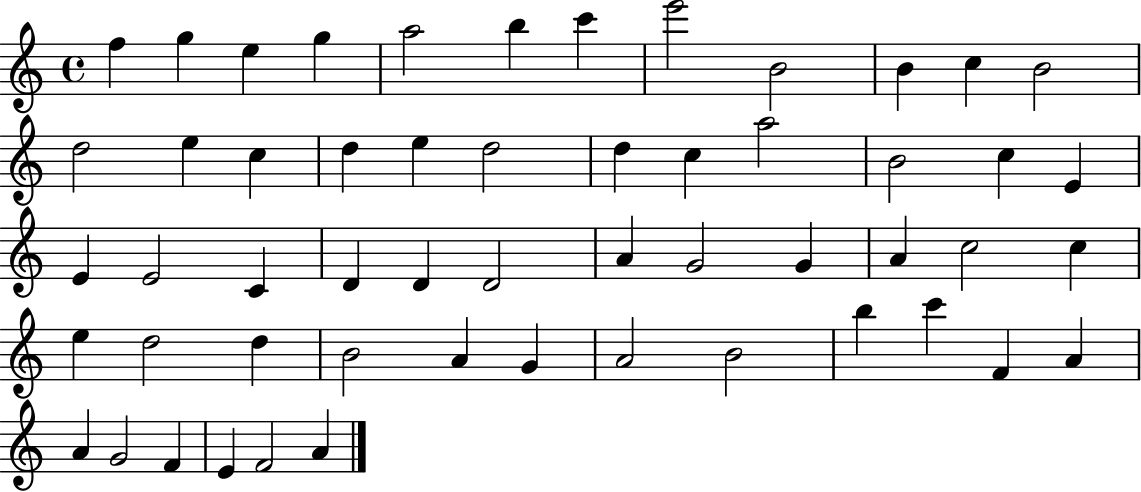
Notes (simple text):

F5/q G5/q E5/q G5/q A5/h B5/q C6/q E6/h B4/h B4/q C5/q B4/h D5/h E5/q C5/q D5/q E5/q D5/h D5/q C5/q A5/h B4/h C5/q E4/q E4/q E4/h C4/q D4/q D4/q D4/h A4/q G4/h G4/q A4/q C5/h C5/q E5/q D5/h D5/q B4/h A4/q G4/q A4/h B4/h B5/q C6/q F4/q A4/q A4/q G4/h F4/q E4/q F4/h A4/q